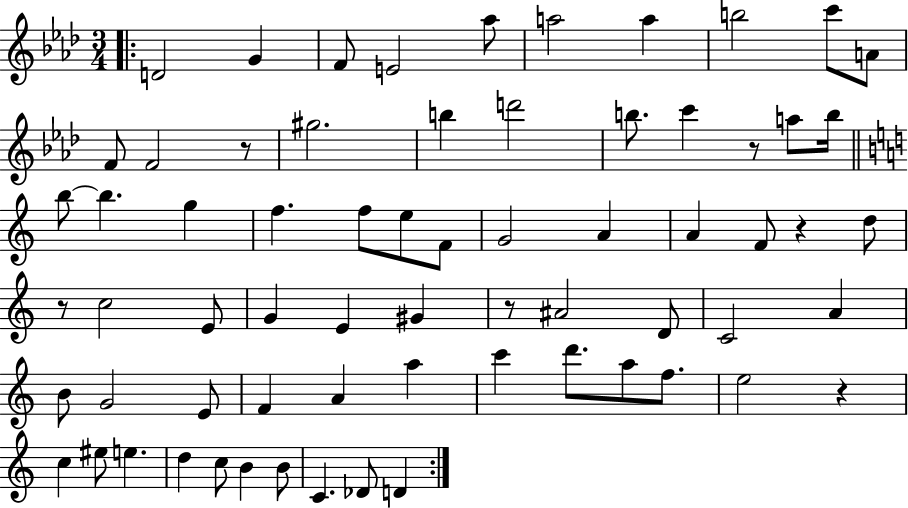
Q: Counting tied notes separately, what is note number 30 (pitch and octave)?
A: F4